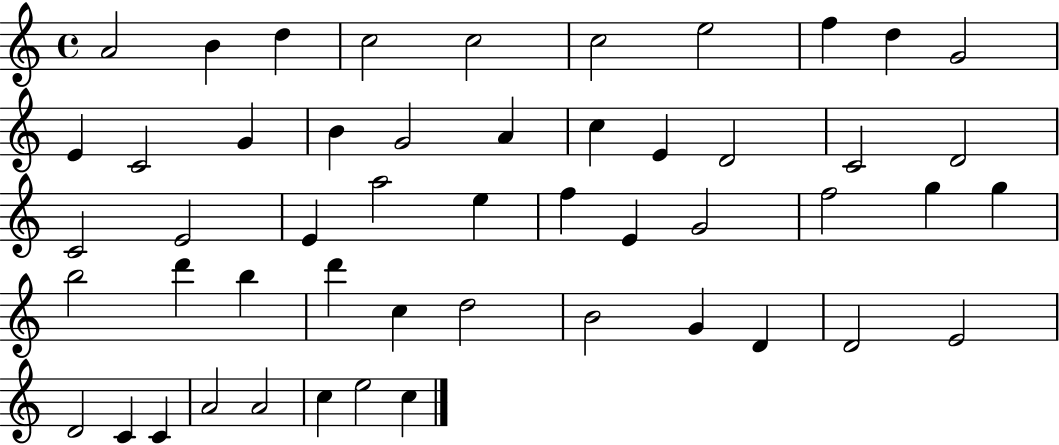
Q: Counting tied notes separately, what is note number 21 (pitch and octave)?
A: D4